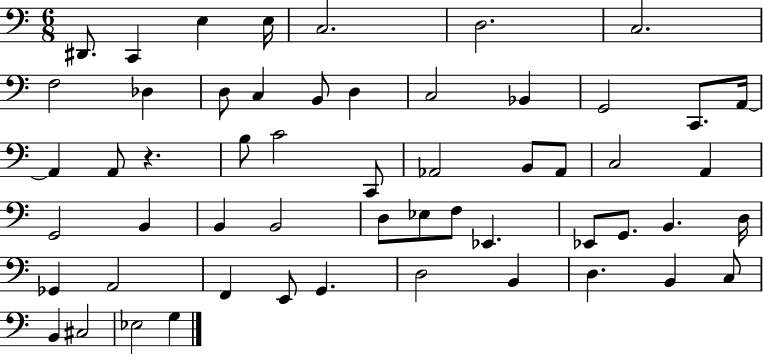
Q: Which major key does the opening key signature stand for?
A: C major